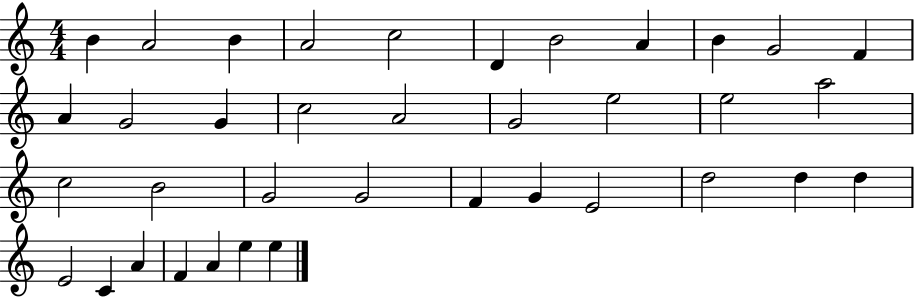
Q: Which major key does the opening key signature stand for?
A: C major